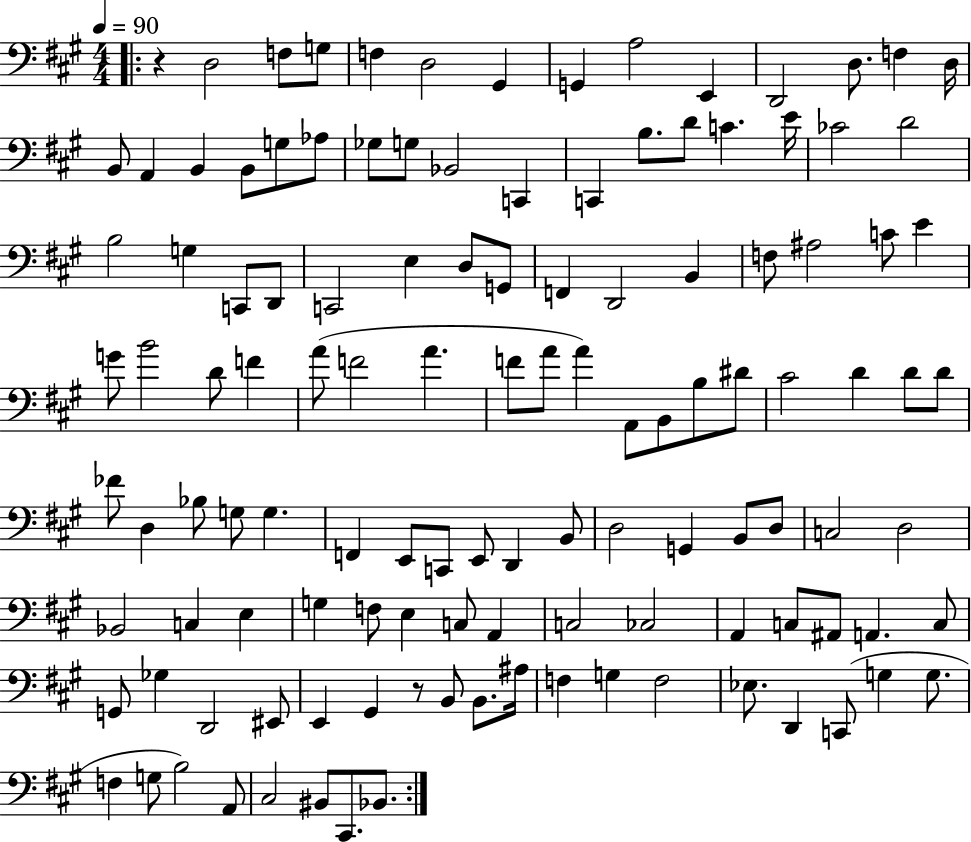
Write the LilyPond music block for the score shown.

{
  \clef bass
  \numericTimeSignature
  \time 4/4
  \key a \major
  \tempo 4 = 90
  \repeat volta 2 { \bar ".|:" r4 d2 f8 g8 | f4 d2 gis,4 | g,4 a2 e,4 | d,2 d8. f4 d16 | \break b,8 a,4 b,4 b,8 g8 aes8 | ges8 g8 bes,2 c,4 | c,4 b8. d'8 c'4. e'16 | ces'2 d'2 | \break b2 g4 c,8 d,8 | c,2 e4 d8 g,8 | f,4 d,2 b,4 | f8 ais2 c'8 e'4 | \break g'8 b'2 d'8 f'4 | a'8( f'2 a'4. | f'8 a'8 a'4) a,8 b,8 b8 dis'8 | cis'2 d'4 d'8 d'8 | \break fes'8 d4 bes8 g8 g4. | f,4 e,8 c,8 e,8 d,4 b,8 | d2 g,4 b,8 d8 | c2 d2 | \break bes,2 c4 e4 | g4 f8 e4 c8 a,4 | c2 ces2 | a,4 c8 ais,8 a,4. c8 | \break g,8 ges4 d,2 eis,8 | e,4 gis,4 r8 b,8 b,8. ais16 | f4 g4 f2 | ees8. d,4 c,8( g4 g8. | \break f4 g8 b2) a,8 | cis2 bis,8 cis,8. bes,8. | }
}